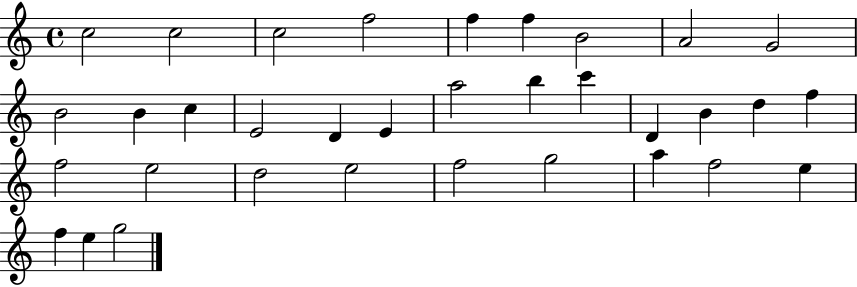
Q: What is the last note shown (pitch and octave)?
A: G5